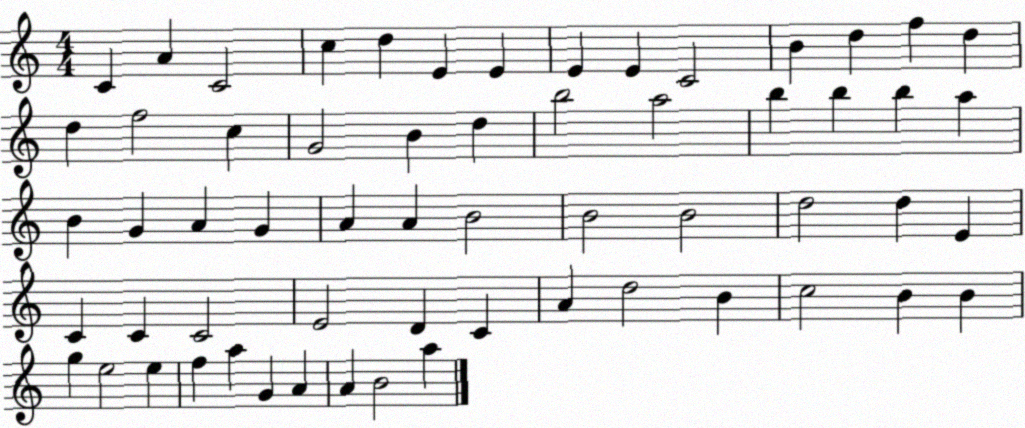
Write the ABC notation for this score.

X:1
T:
M:4/4
L:1/8
K:C
C2 A2 C4 | c2 d2 E2 E2 | E2 E2 C4 | B2 d2 f2 d2 |
d2 f4 c2 | G4 B2 d2 | b4 a4 | b2 b2 b2 a2 |
B2 G2 A2 G2 | A2 A2 B4 | B4 B4 | d4 d2 E2 |
C2 C2 C4 | E4 D2 C2 | A2 d4 B2 | c4 B2 B2 |
g2 e4 e2 | f2 a2 G2 A2 | A2 B4 a2 |]